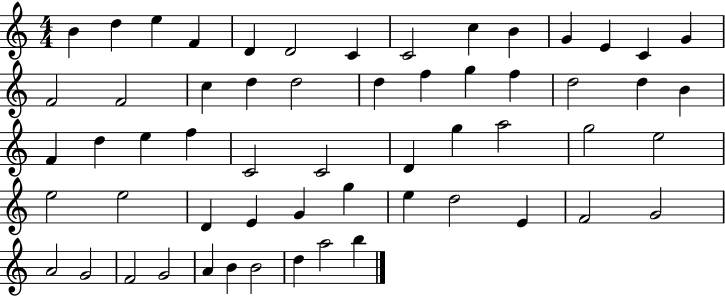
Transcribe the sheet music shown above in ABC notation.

X:1
T:
M:4/4
L:1/8
K:C
B2 d2 e2 F2 | D2 D4 C2 | C4 c2 B2 | G2 E2 C2 G2 |
F4 F4 | c2 d2 d4 | d2 f2 g2 f2 | d4 d2 B2 |
F2 d2 e2 f2 | C4 C4 | D2 g2 a4 | g4 e4 |
e4 e4 | D2 E2 G2 g2 | e2 d4 E2 | F4 G4 |
A4 G4 | F4 G4 | A2 B2 B4 | d2 a4 b2 |]